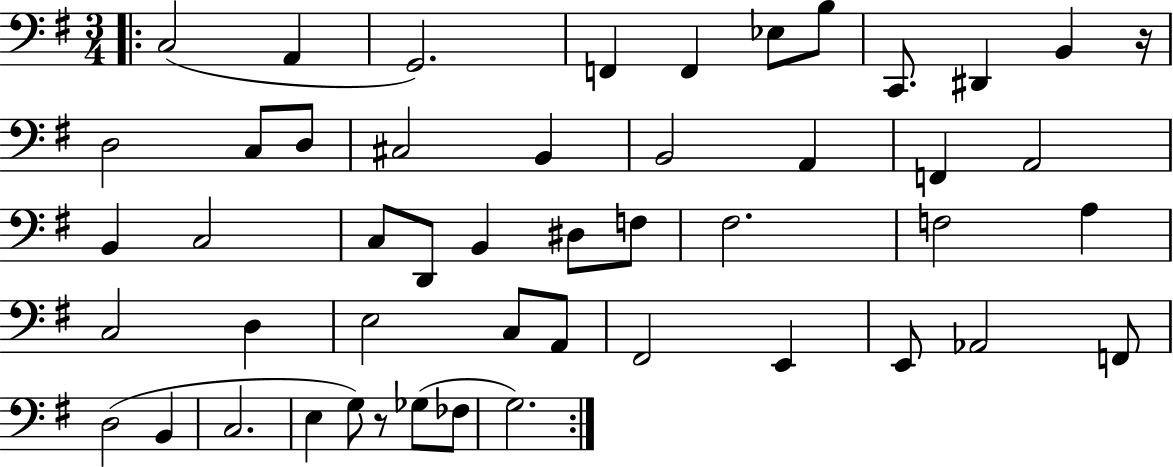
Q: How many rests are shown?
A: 2